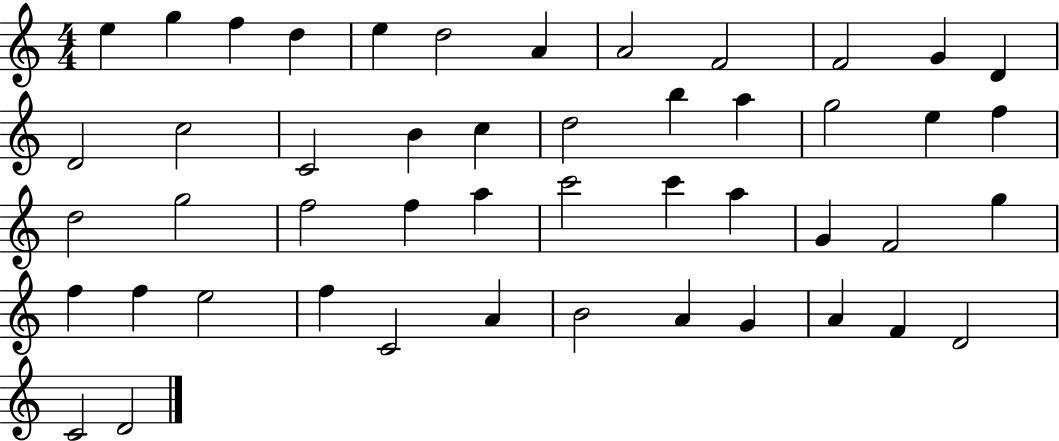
{
  \clef treble
  \numericTimeSignature
  \time 4/4
  \key c \major
  e''4 g''4 f''4 d''4 | e''4 d''2 a'4 | a'2 f'2 | f'2 g'4 d'4 | \break d'2 c''2 | c'2 b'4 c''4 | d''2 b''4 a''4 | g''2 e''4 f''4 | \break d''2 g''2 | f''2 f''4 a''4 | c'''2 c'''4 a''4 | g'4 f'2 g''4 | \break f''4 f''4 e''2 | f''4 c'2 a'4 | b'2 a'4 g'4 | a'4 f'4 d'2 | \break c'2 d'2 | \bar "|."
}